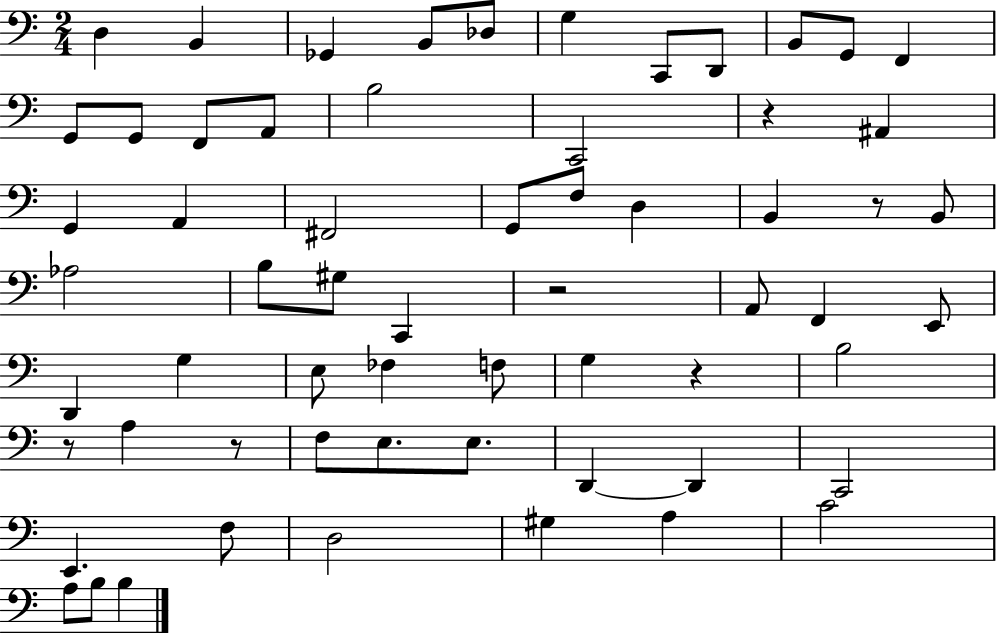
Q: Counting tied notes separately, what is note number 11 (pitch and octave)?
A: F2